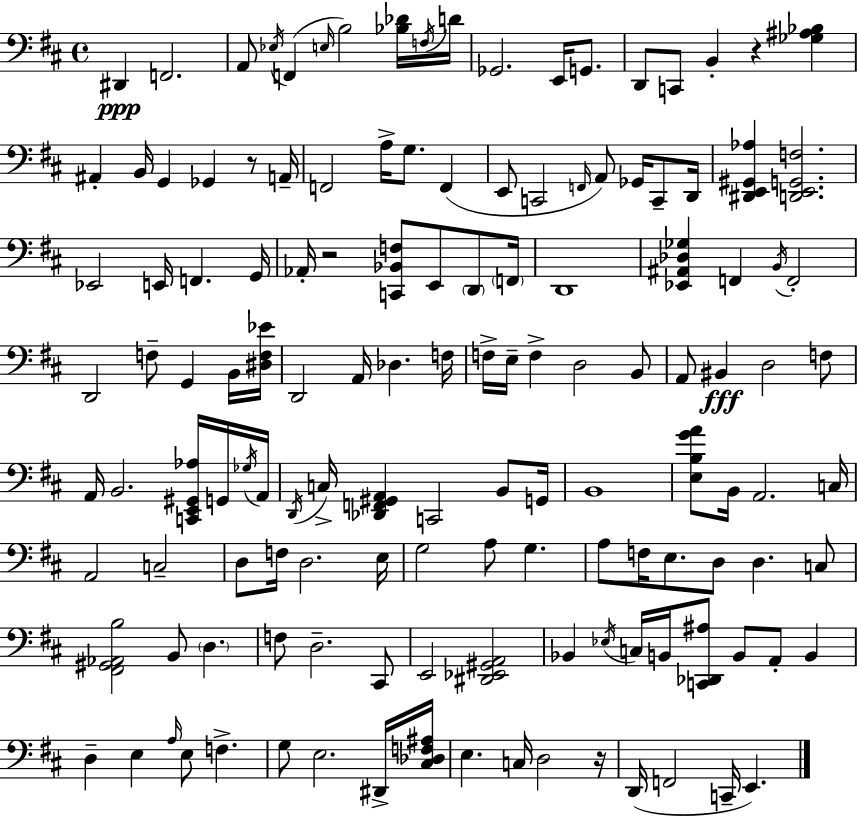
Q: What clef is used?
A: bass